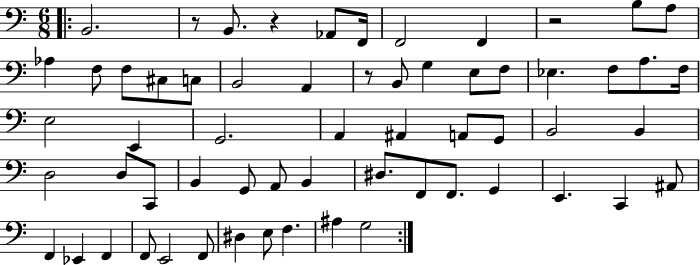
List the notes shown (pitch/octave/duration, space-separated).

B2/h. R/e B2/e. R/q Ab2/e F2/s F2/h F2/q R/h B3/e A3/e Ab3/q F3/e F3/e C#3/e C3/e B2/h A2/q R/e B2/e G3/q E3/e F3/e Eb3/q. F3/e A3/e. F3/s E3/h E2/q G2/h. A2/q A#2/q A2/e G2/e B2/h B2/q D3/h D3/e C2/e B2/q G2/e A2/e B2/q D#3/e. F2/e F2/e. G2/q E2/q. C2/q A#2/e F2/q Eb2/q F2/q F2/e E2/h F2/e D#3/q E3/e F3/q. A#3/q G3/h